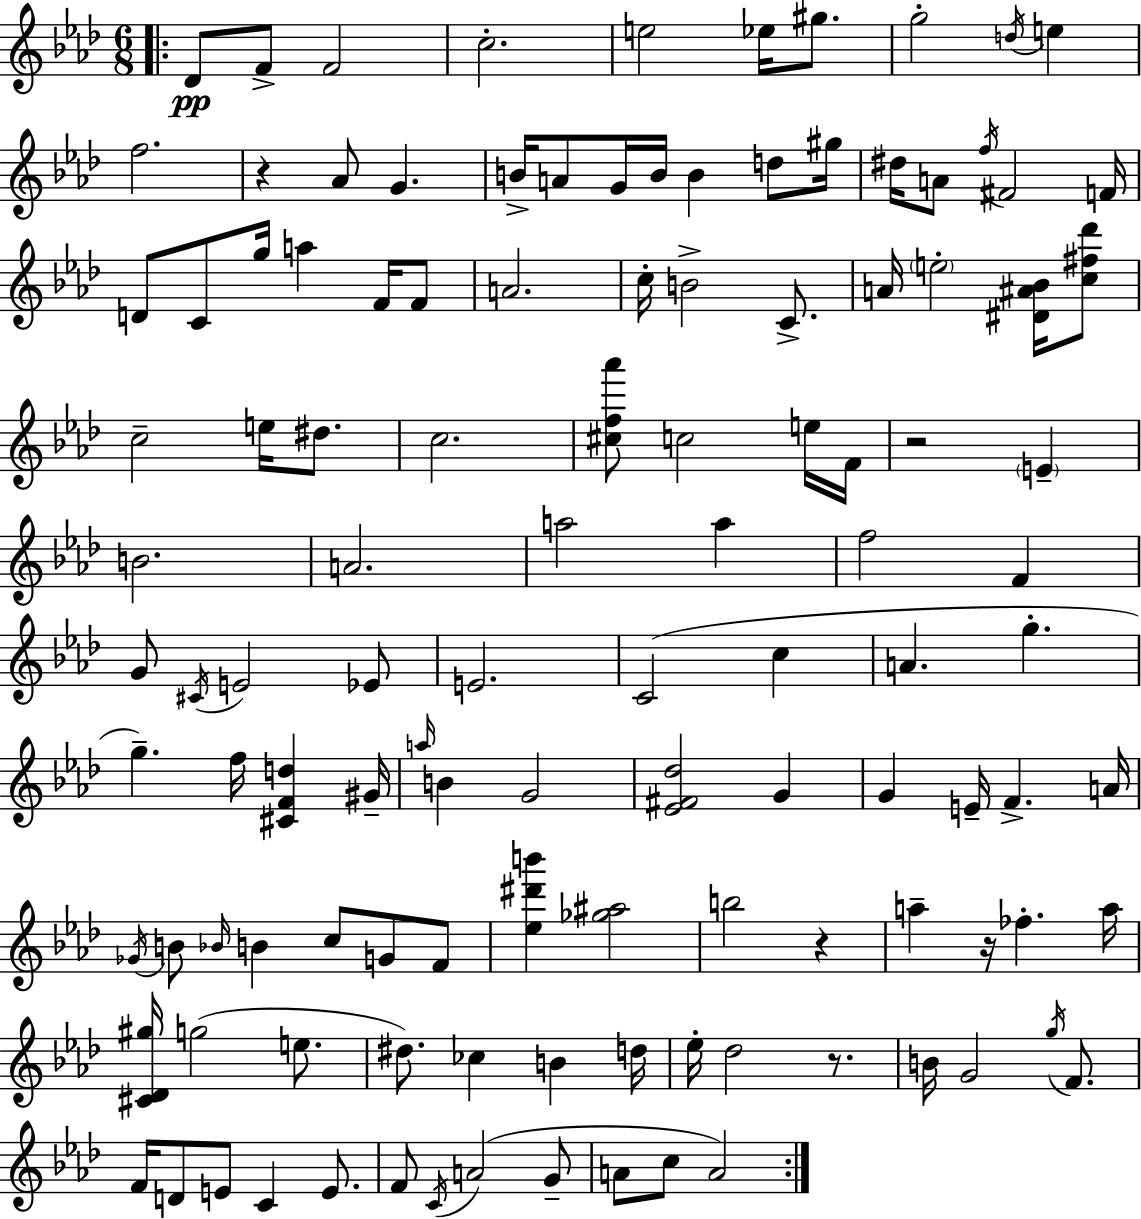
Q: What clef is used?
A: treble